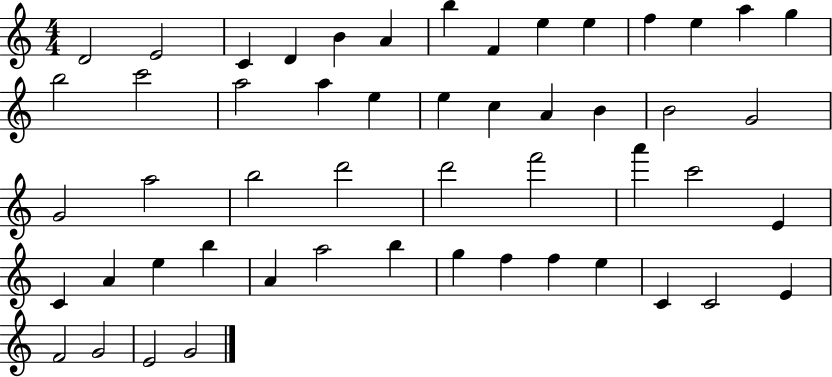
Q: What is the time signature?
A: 4/4